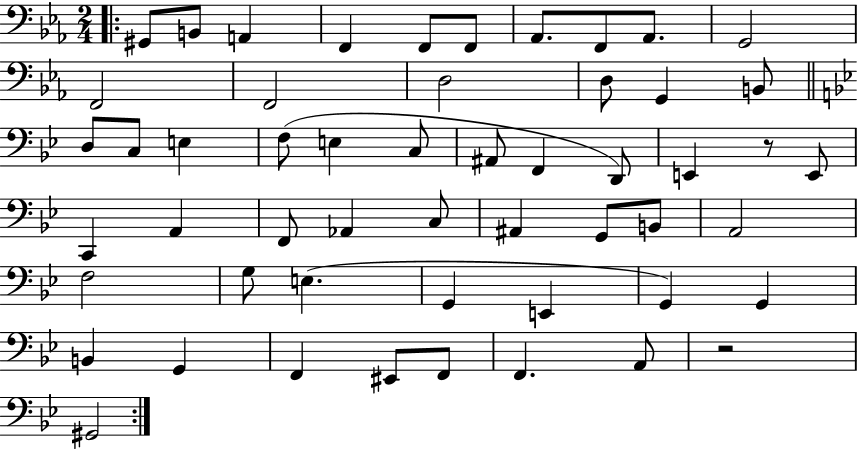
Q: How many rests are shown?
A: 2